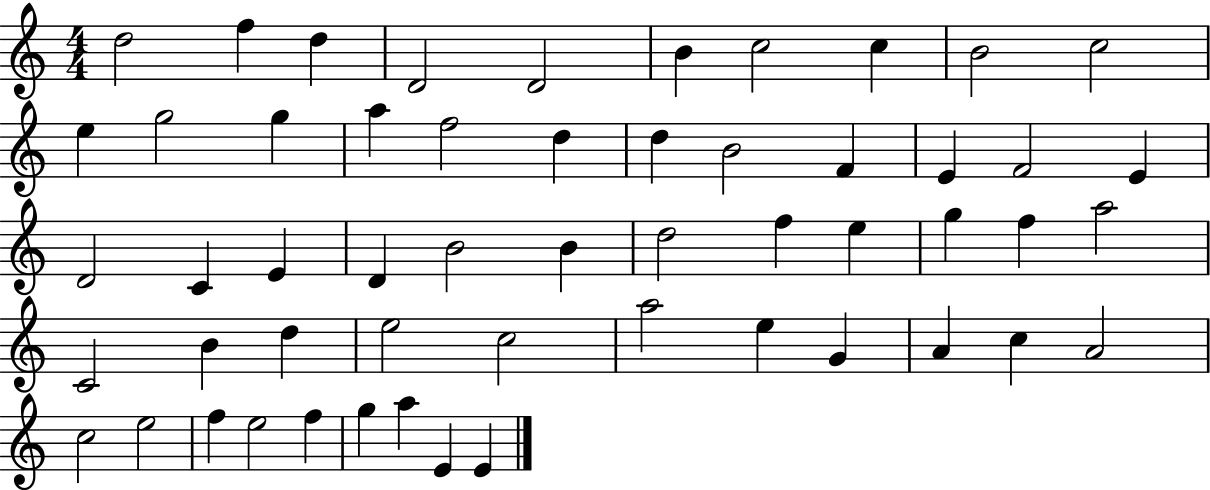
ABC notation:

X:1
T:
M:4/4
L:1/8
K:C
d4 f2 d2 | D4 D4 | B2 c4 c2 | B4 c4 |
e2 g4 g2 | a2 f4 d2 | d2 B4 F2 | E2 F4 E2 |
D4 C2 E2 | D2 B4 B2 | d4 f2 e2 | g2 f2 a4 |
C4 B2 d2 | e4 c4 | a4 e2 G2 | A2 c2 A4 |
c4 e4 | f2 e4 f2 | g2 a2 E2 E2 |]